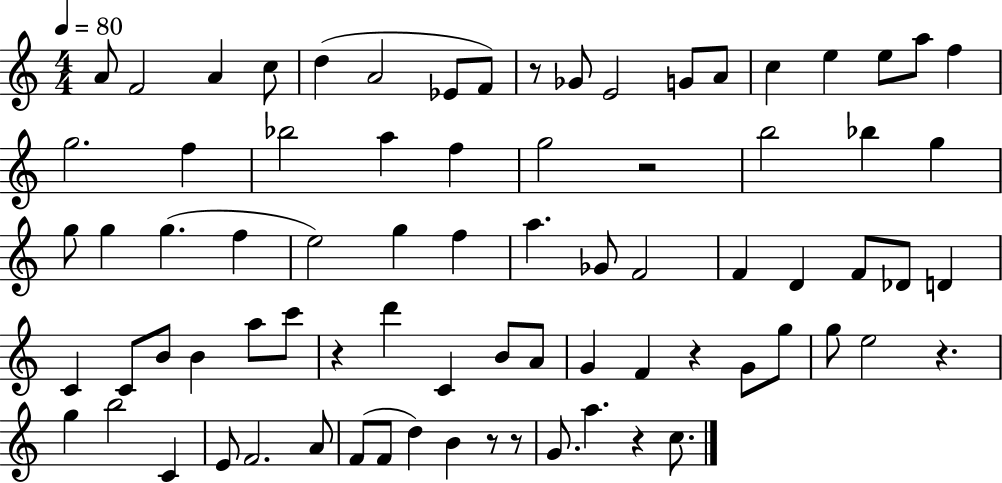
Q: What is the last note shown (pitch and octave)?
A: C5